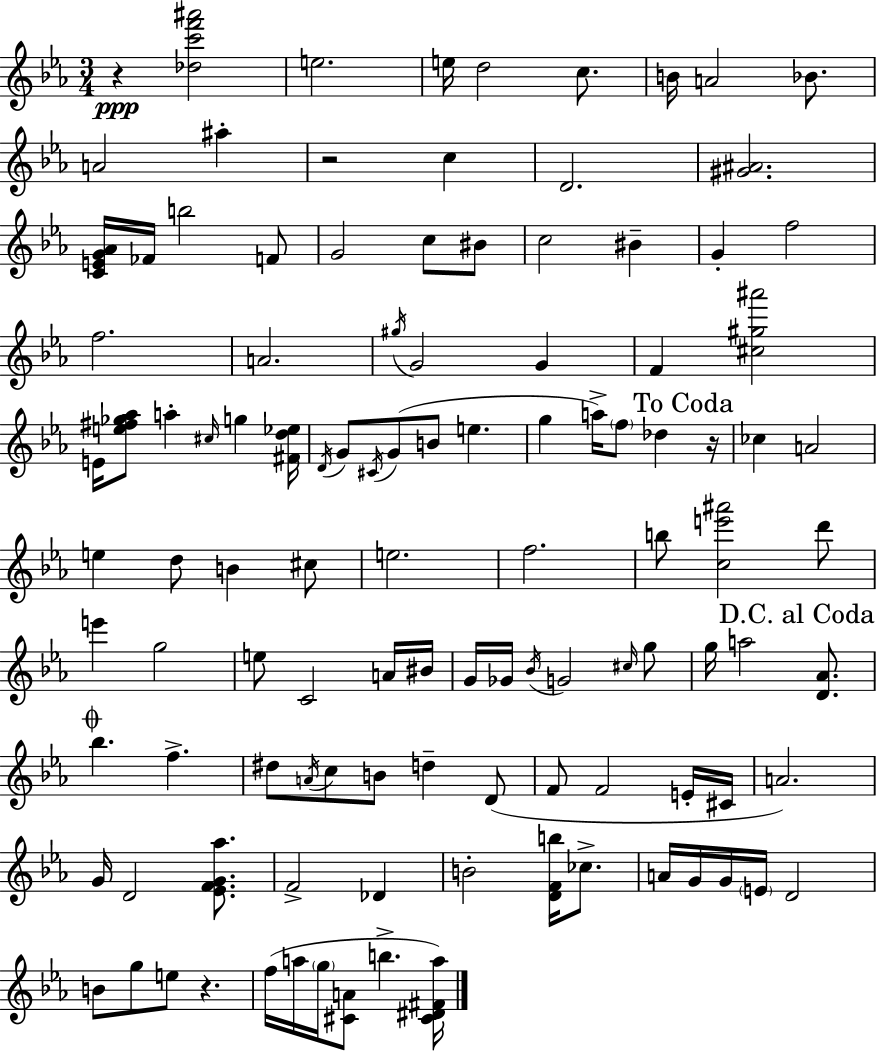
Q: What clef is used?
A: treble